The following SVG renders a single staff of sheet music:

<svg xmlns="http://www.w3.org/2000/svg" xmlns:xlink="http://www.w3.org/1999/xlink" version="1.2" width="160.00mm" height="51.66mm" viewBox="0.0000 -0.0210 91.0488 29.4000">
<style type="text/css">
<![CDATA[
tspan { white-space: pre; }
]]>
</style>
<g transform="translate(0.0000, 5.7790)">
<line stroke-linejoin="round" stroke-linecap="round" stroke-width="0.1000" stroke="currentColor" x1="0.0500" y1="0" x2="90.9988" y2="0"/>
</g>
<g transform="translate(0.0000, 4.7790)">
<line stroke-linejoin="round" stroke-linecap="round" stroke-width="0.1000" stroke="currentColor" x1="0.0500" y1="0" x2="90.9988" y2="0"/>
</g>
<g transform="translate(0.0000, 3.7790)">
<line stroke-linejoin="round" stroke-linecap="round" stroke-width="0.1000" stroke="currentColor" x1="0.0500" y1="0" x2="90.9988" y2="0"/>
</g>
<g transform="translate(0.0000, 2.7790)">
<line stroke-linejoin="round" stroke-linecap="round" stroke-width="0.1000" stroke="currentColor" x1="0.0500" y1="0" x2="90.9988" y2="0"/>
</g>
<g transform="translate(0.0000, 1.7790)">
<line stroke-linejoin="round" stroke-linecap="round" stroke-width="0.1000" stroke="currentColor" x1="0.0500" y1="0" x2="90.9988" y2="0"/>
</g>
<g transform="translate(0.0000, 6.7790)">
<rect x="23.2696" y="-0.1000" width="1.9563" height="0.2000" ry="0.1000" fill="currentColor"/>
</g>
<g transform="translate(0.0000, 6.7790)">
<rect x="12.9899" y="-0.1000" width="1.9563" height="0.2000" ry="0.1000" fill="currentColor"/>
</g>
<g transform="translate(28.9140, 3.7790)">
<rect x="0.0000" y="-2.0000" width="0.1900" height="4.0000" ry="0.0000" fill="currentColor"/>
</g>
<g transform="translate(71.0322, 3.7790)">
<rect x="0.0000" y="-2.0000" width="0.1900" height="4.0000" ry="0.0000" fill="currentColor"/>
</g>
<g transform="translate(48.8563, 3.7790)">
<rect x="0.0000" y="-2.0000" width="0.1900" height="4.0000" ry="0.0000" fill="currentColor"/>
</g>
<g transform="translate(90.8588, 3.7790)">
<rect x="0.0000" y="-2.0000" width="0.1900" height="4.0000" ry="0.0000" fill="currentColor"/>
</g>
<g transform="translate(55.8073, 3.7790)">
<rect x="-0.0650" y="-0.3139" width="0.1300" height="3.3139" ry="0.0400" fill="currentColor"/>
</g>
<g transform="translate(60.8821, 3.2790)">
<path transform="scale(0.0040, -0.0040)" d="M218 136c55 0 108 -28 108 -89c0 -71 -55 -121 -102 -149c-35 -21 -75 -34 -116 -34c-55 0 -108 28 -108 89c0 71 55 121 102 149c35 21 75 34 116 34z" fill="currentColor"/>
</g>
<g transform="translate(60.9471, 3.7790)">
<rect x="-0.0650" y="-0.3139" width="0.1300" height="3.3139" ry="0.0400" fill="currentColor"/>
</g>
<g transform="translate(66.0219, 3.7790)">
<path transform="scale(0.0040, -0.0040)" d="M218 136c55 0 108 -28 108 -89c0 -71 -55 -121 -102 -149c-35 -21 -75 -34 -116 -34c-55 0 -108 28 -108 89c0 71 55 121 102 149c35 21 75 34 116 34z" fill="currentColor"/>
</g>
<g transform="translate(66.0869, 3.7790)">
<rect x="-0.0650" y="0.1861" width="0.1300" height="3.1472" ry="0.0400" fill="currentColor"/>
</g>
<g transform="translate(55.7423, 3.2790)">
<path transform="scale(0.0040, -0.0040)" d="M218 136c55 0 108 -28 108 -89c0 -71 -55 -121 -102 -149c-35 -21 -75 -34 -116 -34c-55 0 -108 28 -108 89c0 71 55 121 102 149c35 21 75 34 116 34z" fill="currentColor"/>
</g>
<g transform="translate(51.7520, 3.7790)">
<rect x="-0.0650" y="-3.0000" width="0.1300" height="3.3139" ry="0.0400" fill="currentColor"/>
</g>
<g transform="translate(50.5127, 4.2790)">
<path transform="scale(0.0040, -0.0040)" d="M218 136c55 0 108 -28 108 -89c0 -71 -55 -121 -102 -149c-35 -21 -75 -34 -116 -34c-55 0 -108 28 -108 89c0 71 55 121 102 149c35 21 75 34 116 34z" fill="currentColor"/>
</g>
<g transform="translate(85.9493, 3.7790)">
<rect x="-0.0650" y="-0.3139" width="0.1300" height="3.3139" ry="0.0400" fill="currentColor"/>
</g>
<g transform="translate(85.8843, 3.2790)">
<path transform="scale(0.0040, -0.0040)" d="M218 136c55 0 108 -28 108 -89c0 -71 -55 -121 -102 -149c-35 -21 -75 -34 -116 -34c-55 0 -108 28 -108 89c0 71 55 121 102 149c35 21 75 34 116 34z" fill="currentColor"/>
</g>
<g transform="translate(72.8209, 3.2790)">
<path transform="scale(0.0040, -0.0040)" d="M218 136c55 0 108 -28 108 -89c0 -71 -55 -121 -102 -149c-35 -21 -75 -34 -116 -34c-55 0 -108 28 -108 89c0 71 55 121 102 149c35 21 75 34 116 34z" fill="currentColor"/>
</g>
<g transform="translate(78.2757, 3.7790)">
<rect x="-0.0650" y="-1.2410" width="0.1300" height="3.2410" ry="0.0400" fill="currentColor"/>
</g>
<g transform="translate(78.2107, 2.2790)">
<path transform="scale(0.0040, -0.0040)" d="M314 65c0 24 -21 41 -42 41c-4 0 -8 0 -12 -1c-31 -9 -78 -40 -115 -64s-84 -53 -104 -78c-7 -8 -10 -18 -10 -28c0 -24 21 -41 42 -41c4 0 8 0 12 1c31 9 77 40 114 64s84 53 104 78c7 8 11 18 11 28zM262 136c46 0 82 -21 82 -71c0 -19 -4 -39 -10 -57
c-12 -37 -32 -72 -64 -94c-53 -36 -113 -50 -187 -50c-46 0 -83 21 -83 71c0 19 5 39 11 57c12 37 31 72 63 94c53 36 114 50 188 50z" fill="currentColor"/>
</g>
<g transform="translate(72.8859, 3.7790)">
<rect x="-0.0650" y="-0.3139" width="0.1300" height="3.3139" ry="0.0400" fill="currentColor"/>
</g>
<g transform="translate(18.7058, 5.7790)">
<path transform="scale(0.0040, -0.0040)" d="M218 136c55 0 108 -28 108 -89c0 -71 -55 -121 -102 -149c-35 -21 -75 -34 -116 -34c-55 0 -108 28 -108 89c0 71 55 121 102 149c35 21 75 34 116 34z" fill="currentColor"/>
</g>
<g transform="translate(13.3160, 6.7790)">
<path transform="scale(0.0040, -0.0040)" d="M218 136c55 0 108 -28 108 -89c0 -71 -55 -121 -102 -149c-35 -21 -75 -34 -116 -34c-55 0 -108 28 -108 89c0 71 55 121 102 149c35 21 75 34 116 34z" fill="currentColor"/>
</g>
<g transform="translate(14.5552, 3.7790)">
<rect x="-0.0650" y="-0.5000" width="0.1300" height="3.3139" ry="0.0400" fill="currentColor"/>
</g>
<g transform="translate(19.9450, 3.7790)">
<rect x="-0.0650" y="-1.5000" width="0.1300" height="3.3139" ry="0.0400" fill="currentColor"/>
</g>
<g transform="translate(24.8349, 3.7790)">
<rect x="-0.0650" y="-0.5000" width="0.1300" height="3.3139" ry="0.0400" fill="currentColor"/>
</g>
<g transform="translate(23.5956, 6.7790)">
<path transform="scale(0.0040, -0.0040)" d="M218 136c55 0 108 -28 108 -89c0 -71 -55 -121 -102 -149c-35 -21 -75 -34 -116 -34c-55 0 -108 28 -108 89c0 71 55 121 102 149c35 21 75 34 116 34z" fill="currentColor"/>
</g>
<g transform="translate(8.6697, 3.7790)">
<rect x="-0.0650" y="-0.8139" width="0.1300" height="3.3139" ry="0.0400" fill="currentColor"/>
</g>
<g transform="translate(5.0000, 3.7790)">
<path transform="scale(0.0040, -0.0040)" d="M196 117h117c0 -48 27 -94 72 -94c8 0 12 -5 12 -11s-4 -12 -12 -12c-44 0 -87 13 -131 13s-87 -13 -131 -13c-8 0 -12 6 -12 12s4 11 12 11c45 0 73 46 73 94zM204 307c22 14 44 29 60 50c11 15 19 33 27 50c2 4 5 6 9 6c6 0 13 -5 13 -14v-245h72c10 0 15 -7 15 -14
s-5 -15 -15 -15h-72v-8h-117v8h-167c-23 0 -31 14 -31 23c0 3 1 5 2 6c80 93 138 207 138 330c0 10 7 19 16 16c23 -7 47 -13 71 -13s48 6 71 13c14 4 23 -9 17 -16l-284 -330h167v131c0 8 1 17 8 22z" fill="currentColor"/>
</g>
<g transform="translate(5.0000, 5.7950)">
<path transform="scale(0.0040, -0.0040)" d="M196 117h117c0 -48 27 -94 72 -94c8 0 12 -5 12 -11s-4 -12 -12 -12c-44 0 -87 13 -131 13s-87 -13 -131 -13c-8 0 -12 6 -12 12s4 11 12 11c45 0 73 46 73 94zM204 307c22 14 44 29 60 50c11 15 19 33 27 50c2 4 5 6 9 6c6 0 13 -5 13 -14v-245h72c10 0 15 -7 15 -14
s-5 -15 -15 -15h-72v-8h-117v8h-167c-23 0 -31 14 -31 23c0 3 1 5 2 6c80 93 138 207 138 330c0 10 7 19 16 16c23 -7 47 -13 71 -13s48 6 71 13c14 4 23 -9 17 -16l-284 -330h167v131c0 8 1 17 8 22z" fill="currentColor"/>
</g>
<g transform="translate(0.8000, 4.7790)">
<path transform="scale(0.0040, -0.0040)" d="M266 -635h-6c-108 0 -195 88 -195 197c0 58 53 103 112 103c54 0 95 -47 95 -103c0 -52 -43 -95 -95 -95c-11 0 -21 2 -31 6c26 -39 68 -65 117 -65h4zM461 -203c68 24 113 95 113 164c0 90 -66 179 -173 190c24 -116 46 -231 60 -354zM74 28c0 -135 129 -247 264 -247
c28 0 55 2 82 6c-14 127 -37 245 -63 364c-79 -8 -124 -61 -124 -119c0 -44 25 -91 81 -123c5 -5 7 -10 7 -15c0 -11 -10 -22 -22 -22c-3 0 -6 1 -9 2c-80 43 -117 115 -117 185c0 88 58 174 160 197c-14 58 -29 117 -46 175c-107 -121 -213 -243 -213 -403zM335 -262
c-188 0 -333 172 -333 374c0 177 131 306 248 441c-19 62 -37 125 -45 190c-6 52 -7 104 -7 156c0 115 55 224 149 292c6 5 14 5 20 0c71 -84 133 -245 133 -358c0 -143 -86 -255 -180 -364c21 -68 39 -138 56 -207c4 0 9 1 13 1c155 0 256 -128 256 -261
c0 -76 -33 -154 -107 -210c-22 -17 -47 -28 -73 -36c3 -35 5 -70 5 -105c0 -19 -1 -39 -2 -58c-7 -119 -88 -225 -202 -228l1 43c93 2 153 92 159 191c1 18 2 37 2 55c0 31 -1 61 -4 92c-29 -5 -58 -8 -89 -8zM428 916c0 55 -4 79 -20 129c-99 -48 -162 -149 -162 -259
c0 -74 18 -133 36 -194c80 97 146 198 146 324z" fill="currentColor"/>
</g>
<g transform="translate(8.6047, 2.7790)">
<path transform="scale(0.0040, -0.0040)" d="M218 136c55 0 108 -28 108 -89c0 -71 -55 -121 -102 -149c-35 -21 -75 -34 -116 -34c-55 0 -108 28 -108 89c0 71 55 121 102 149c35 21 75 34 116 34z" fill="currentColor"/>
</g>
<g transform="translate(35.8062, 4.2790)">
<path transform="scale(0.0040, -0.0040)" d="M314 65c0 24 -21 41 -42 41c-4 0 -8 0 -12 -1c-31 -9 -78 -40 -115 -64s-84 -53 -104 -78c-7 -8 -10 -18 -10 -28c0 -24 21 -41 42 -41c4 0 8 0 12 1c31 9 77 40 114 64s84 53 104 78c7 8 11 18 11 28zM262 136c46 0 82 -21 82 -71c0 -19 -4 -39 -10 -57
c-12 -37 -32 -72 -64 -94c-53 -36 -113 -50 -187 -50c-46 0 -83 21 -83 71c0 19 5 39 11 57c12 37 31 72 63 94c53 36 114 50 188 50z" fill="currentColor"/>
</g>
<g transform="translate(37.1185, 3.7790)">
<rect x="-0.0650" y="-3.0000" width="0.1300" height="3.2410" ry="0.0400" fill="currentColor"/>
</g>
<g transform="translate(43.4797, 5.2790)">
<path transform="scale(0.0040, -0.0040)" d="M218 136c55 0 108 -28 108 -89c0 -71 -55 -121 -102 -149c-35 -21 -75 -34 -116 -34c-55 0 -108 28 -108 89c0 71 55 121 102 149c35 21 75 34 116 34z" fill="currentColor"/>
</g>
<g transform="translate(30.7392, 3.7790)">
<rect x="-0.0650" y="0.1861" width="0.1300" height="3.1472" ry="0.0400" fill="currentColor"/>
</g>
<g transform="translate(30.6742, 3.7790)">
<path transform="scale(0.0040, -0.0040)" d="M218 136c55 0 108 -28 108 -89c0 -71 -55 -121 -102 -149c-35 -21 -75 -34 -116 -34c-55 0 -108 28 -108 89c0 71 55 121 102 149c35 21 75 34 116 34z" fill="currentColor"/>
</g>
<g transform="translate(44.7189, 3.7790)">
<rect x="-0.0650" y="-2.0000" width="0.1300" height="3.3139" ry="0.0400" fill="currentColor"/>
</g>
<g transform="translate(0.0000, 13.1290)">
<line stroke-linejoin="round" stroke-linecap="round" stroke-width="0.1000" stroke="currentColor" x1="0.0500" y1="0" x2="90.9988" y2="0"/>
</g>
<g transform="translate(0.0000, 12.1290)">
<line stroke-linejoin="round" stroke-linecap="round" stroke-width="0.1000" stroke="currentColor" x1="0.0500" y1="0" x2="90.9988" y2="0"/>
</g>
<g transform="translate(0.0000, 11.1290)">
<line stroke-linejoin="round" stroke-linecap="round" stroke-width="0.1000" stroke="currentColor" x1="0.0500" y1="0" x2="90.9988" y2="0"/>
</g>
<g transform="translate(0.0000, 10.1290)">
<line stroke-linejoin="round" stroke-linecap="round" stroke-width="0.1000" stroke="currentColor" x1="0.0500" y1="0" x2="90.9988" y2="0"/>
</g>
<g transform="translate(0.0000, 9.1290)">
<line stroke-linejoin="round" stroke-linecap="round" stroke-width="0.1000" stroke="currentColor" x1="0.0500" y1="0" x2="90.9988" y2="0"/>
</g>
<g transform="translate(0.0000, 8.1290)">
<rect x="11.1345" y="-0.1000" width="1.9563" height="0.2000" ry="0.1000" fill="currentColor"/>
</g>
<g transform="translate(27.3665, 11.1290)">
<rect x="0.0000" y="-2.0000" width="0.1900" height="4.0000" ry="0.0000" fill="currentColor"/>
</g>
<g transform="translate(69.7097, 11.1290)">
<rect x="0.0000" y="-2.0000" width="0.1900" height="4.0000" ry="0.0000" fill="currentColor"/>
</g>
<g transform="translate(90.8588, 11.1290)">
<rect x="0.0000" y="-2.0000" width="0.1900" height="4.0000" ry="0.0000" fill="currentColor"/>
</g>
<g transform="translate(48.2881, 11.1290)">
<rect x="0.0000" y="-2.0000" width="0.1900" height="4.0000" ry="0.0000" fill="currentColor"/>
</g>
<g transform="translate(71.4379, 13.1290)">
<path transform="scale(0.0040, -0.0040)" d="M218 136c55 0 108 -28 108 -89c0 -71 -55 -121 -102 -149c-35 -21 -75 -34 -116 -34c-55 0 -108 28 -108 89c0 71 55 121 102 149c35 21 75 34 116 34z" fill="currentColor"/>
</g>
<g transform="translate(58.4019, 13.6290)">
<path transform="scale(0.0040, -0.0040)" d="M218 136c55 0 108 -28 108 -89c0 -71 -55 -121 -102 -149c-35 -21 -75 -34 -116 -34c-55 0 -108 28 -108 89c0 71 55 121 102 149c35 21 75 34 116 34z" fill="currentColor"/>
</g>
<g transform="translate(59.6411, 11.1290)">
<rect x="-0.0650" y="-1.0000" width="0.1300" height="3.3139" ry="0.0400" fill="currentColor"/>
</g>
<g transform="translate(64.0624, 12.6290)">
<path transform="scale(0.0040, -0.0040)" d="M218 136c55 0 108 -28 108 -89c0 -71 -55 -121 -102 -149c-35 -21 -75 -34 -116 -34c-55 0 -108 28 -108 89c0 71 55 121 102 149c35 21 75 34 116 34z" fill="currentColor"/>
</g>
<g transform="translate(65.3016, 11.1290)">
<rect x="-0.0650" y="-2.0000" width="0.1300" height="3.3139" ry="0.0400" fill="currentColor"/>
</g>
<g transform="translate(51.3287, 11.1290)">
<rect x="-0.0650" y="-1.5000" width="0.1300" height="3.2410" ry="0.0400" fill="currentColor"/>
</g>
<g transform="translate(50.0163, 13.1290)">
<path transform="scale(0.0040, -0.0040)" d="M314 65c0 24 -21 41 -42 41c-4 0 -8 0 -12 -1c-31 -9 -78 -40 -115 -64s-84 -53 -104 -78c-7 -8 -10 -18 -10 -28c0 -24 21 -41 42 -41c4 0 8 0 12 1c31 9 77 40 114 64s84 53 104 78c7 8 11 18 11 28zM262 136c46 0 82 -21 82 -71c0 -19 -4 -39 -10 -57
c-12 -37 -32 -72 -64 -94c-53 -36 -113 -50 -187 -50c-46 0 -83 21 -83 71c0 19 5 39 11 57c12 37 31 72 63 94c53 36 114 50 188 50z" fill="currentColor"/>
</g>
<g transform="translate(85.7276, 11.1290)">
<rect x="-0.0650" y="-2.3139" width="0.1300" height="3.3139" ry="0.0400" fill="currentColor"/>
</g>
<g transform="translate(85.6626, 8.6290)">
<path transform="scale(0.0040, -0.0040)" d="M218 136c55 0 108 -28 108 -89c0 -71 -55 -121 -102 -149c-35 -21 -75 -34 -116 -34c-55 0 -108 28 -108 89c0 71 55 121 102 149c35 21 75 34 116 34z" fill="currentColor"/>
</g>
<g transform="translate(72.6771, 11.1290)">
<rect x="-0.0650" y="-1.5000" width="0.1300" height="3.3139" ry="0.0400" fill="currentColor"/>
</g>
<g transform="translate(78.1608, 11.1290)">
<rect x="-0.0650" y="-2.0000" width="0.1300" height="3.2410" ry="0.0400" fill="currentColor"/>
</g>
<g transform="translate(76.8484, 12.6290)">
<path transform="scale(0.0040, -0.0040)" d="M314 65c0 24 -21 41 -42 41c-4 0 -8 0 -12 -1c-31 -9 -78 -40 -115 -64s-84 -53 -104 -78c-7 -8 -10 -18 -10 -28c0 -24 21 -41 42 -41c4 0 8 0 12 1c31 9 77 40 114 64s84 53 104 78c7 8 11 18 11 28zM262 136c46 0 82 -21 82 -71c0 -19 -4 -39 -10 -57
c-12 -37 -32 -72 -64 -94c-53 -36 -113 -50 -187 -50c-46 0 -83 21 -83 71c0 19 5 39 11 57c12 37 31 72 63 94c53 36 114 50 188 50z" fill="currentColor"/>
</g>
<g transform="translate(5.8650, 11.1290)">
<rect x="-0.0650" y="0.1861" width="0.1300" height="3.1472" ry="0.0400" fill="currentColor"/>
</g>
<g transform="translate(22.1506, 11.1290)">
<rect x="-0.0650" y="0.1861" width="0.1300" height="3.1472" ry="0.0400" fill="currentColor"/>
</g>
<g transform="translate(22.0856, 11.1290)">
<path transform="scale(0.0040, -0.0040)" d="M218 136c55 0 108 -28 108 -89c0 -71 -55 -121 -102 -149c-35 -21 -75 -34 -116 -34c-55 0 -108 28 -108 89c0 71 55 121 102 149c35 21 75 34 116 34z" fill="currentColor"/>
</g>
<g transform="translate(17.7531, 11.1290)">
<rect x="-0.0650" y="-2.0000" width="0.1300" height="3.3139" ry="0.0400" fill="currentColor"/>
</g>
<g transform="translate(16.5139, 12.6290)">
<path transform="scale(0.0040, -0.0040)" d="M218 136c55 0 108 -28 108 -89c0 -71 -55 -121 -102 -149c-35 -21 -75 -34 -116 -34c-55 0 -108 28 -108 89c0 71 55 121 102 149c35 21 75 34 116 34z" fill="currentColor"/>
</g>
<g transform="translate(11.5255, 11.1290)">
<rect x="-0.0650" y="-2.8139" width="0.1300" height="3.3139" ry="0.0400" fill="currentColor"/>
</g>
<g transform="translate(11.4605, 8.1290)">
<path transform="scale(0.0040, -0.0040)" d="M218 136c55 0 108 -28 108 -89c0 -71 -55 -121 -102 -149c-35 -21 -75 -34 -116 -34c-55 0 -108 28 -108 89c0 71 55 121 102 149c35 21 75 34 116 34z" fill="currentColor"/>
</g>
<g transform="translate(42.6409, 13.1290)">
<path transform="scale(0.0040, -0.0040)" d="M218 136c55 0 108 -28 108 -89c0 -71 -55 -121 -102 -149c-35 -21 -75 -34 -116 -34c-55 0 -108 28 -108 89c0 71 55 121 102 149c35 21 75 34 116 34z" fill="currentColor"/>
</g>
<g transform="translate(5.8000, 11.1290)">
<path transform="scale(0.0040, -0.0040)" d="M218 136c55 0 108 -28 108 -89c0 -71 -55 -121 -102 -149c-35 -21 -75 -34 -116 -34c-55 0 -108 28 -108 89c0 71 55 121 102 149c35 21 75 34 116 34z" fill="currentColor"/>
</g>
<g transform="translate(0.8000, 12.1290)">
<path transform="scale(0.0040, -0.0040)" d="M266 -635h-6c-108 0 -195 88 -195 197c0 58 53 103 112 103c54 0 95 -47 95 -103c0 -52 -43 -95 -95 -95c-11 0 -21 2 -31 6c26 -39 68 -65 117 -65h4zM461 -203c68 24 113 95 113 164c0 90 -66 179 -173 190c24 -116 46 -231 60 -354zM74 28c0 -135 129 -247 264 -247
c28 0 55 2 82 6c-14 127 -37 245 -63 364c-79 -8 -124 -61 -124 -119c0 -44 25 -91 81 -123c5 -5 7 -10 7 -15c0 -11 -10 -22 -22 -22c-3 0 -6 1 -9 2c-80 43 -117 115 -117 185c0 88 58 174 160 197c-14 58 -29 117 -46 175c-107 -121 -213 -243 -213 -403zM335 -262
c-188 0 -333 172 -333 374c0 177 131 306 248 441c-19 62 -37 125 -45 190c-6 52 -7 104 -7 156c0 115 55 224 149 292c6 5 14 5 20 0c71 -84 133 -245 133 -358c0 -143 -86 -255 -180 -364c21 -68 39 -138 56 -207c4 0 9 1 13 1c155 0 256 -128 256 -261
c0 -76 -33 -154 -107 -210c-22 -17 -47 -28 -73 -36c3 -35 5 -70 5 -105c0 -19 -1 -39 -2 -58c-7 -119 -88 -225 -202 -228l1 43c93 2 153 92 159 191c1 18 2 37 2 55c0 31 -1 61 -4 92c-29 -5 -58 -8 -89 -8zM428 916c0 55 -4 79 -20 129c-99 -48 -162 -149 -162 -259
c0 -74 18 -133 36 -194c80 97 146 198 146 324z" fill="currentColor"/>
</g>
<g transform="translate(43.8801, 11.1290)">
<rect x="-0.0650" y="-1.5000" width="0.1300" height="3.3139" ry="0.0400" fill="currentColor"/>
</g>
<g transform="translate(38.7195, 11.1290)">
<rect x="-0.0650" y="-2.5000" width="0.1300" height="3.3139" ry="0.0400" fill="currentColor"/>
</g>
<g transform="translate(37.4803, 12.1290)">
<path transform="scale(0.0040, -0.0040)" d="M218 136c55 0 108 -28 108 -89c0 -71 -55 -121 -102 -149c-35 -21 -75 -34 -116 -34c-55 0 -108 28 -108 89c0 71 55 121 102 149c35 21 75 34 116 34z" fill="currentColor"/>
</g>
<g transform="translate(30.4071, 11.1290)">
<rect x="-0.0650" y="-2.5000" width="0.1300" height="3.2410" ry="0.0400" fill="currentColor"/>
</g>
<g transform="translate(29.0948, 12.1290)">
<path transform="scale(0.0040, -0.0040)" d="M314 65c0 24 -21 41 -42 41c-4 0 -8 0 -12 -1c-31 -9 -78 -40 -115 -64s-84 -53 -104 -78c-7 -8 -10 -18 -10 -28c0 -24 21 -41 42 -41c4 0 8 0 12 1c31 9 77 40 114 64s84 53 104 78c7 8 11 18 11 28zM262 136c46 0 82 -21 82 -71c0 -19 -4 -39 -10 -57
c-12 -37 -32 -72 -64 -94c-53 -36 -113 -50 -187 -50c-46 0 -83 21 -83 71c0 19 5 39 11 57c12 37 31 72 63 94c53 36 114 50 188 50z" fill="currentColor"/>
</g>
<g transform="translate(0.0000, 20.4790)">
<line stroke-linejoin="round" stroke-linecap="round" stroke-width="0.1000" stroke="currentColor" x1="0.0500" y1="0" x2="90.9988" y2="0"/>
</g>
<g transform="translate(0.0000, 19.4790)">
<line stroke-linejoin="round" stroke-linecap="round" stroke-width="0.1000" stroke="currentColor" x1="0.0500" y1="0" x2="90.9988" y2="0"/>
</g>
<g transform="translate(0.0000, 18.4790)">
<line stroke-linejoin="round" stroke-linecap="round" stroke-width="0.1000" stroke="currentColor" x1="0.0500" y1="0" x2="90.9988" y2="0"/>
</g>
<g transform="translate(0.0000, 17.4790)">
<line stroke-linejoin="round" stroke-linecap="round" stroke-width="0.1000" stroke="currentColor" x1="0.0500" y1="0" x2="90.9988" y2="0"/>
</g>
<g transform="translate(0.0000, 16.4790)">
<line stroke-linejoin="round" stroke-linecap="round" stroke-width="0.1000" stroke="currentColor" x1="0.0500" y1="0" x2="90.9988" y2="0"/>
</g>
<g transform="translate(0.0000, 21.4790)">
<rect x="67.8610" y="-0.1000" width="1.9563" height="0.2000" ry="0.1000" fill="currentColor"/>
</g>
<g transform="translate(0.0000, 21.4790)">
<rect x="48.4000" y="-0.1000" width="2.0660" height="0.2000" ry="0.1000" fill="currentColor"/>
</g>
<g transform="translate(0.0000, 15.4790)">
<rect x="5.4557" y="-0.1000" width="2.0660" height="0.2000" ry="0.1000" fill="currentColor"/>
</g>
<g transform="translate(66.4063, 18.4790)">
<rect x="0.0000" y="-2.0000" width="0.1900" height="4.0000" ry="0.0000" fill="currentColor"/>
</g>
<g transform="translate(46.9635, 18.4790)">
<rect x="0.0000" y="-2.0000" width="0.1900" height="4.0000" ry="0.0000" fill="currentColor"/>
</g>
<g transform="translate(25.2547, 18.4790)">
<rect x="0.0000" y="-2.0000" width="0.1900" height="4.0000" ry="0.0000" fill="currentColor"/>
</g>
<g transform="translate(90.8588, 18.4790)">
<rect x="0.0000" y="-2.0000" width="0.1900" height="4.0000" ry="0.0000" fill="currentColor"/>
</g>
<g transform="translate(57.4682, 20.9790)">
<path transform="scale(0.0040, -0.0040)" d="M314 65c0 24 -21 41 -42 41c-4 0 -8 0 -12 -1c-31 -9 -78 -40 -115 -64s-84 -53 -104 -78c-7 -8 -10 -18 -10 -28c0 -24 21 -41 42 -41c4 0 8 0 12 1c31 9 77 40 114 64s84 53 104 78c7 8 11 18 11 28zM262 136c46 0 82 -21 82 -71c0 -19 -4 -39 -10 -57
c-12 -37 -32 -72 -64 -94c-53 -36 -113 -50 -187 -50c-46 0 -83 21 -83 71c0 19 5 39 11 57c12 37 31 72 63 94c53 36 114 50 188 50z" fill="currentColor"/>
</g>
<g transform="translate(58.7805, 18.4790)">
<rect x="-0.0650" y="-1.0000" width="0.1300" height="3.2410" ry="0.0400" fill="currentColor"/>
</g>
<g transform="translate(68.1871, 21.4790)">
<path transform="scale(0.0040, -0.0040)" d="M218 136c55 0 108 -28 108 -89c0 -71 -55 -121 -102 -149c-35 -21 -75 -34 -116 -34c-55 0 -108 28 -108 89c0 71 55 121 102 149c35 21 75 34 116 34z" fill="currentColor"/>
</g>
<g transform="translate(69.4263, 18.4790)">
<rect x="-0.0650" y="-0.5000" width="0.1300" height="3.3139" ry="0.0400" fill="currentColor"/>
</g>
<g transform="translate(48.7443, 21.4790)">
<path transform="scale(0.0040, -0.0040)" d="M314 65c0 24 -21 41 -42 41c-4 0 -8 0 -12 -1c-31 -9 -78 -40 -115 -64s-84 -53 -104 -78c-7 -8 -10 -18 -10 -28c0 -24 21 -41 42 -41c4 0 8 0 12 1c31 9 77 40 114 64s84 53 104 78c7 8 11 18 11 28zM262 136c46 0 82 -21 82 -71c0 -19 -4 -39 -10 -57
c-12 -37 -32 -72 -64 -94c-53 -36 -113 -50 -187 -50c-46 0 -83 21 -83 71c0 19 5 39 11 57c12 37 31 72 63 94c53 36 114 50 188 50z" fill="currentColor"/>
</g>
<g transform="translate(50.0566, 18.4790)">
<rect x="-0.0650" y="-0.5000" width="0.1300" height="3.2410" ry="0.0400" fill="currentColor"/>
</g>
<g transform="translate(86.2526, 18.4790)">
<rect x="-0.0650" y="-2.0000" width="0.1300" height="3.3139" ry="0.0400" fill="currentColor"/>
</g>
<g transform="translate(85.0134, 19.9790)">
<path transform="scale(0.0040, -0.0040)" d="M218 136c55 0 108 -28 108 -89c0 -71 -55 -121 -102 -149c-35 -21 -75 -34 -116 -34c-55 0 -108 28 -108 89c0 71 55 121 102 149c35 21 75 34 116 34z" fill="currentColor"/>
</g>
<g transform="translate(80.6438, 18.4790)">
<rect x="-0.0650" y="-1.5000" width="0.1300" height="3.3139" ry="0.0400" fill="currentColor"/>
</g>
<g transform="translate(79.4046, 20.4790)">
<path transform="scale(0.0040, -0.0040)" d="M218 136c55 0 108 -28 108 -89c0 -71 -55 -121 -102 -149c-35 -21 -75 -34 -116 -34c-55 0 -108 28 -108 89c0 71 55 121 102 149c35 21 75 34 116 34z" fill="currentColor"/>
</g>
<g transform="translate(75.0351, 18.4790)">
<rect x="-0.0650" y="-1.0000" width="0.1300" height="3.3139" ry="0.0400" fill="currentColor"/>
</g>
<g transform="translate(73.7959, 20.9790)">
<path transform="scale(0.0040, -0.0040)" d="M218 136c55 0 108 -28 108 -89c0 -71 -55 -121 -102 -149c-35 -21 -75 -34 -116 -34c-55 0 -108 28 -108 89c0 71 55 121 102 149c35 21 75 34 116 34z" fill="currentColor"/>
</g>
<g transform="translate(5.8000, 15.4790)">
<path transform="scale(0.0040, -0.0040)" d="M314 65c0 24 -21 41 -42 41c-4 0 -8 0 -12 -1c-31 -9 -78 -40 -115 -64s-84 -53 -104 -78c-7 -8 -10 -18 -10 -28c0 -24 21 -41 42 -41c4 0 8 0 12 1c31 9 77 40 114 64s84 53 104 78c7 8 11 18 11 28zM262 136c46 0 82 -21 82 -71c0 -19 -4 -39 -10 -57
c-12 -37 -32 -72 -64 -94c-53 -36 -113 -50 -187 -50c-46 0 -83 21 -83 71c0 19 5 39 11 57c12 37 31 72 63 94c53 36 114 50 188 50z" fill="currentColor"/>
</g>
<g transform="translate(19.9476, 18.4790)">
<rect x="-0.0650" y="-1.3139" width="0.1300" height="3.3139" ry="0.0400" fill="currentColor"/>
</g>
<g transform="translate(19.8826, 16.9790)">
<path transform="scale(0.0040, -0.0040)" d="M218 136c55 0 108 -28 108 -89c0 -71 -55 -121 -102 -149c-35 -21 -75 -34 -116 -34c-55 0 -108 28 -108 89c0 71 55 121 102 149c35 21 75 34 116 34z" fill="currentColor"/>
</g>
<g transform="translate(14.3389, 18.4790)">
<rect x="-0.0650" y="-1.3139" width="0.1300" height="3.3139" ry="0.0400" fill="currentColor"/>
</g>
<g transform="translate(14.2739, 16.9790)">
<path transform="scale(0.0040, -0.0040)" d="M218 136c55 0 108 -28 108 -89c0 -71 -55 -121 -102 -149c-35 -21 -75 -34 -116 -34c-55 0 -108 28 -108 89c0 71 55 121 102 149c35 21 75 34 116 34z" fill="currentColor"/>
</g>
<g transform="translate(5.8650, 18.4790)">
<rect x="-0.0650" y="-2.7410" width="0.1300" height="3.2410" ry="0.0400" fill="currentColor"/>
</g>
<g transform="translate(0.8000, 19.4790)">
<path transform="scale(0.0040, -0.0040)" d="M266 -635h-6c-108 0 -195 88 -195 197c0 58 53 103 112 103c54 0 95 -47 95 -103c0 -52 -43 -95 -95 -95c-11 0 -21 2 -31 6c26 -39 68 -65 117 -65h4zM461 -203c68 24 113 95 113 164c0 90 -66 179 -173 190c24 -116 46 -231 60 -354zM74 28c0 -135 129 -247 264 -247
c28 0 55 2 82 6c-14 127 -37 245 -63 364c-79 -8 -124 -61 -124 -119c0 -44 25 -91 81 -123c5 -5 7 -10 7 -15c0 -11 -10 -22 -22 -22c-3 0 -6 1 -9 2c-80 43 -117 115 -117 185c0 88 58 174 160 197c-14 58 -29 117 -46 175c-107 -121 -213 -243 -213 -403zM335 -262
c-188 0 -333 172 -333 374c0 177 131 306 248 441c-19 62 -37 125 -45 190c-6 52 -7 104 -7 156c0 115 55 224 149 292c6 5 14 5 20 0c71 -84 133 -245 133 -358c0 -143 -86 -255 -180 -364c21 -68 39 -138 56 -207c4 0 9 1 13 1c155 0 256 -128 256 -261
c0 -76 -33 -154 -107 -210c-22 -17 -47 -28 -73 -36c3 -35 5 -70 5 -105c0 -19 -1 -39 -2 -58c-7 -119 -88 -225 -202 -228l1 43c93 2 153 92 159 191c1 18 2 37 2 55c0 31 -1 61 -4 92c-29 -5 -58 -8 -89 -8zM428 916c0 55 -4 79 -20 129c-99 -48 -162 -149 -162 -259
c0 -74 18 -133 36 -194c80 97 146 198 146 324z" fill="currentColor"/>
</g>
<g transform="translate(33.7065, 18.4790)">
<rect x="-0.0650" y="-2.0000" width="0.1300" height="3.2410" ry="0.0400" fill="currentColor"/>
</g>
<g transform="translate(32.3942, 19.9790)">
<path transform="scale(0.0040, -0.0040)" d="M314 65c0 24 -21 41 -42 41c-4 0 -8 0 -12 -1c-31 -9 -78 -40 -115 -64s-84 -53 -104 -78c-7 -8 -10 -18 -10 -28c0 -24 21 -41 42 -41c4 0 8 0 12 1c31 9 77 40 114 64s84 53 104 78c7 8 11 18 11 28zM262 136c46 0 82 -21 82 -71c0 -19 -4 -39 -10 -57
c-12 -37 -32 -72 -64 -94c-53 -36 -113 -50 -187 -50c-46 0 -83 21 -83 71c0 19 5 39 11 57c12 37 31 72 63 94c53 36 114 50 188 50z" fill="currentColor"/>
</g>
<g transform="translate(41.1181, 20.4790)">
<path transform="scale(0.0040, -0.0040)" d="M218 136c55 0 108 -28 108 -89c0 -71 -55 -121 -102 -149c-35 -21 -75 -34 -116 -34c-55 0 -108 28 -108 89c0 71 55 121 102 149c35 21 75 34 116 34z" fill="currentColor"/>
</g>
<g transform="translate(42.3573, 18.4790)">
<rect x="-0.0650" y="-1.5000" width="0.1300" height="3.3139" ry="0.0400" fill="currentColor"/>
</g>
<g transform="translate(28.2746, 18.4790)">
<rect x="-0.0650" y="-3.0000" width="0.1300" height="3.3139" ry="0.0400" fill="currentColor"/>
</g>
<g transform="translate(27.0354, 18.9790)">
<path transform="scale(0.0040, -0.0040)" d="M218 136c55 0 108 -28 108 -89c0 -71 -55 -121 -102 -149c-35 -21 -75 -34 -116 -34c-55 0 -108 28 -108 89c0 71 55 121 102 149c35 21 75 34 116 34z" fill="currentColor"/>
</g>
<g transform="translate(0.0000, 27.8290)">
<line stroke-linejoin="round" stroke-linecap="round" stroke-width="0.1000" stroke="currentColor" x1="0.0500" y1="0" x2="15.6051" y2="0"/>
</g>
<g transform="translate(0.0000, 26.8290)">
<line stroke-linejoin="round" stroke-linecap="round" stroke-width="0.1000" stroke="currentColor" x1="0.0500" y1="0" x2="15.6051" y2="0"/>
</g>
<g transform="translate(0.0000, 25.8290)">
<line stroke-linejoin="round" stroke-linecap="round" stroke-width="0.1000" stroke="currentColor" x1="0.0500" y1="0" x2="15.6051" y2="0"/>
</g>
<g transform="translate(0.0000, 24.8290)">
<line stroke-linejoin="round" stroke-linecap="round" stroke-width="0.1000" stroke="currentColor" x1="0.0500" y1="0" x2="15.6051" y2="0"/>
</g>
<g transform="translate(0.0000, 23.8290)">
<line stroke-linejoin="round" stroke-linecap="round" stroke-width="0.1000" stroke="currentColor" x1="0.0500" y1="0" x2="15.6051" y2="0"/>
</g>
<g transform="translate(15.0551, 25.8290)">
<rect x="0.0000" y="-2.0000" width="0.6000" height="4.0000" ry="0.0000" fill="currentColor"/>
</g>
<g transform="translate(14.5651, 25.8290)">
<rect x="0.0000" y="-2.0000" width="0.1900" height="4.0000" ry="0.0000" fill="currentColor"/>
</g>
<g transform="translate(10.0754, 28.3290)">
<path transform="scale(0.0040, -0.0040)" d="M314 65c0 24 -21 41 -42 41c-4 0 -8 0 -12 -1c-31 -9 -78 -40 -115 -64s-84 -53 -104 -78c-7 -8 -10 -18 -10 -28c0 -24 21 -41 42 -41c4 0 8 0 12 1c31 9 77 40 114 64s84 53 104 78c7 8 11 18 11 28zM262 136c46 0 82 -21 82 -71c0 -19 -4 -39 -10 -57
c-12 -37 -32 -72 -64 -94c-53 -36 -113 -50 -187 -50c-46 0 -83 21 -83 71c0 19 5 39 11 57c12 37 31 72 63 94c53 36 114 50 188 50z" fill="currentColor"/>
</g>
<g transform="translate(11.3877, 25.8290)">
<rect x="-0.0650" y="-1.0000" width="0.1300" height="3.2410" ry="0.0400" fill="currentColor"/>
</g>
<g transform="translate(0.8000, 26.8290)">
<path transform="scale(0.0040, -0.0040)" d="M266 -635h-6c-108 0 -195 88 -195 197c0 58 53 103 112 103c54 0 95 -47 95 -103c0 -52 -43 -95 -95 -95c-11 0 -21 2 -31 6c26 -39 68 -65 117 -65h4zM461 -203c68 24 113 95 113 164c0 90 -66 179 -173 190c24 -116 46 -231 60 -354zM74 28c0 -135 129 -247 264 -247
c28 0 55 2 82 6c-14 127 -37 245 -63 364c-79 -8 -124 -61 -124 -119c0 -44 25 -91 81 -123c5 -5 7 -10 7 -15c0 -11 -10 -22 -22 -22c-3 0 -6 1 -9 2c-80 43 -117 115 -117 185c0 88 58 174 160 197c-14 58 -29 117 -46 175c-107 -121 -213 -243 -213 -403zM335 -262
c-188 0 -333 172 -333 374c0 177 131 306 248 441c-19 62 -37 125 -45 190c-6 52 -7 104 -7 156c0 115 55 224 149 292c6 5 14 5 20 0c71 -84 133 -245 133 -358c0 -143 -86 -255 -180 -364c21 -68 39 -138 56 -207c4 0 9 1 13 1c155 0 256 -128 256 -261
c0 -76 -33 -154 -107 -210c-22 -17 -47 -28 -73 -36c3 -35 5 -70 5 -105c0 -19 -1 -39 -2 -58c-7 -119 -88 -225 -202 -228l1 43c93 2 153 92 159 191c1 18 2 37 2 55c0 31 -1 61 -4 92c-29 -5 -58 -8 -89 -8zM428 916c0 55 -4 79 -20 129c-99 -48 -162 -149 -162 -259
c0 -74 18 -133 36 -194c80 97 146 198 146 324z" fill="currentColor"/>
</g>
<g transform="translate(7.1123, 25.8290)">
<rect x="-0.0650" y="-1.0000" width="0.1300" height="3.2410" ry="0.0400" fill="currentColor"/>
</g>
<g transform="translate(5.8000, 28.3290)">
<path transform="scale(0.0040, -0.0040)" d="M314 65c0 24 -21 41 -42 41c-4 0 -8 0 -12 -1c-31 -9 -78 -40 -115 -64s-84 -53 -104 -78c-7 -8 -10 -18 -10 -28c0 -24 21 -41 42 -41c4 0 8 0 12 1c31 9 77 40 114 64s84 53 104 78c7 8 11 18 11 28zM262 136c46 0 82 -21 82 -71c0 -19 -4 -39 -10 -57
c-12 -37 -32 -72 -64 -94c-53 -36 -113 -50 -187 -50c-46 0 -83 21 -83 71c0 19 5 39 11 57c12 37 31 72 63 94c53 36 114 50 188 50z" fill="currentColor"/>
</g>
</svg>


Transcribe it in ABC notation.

X:1
T:
M:4/4
L:1/8
K:C
d2 C2 E2 C2 | B2 A4 F2 | A2 c2 c2 B2 | c2 e4 c2 |
B2 a2 F2 B2 | G4 G2 E2 | E4 D2 F2 | E2 F4 g2 |
a4 e2 e2 | A2 F4 E2 | C4 D4 | C2 D2 E2 F2 |
D4 D4 |]